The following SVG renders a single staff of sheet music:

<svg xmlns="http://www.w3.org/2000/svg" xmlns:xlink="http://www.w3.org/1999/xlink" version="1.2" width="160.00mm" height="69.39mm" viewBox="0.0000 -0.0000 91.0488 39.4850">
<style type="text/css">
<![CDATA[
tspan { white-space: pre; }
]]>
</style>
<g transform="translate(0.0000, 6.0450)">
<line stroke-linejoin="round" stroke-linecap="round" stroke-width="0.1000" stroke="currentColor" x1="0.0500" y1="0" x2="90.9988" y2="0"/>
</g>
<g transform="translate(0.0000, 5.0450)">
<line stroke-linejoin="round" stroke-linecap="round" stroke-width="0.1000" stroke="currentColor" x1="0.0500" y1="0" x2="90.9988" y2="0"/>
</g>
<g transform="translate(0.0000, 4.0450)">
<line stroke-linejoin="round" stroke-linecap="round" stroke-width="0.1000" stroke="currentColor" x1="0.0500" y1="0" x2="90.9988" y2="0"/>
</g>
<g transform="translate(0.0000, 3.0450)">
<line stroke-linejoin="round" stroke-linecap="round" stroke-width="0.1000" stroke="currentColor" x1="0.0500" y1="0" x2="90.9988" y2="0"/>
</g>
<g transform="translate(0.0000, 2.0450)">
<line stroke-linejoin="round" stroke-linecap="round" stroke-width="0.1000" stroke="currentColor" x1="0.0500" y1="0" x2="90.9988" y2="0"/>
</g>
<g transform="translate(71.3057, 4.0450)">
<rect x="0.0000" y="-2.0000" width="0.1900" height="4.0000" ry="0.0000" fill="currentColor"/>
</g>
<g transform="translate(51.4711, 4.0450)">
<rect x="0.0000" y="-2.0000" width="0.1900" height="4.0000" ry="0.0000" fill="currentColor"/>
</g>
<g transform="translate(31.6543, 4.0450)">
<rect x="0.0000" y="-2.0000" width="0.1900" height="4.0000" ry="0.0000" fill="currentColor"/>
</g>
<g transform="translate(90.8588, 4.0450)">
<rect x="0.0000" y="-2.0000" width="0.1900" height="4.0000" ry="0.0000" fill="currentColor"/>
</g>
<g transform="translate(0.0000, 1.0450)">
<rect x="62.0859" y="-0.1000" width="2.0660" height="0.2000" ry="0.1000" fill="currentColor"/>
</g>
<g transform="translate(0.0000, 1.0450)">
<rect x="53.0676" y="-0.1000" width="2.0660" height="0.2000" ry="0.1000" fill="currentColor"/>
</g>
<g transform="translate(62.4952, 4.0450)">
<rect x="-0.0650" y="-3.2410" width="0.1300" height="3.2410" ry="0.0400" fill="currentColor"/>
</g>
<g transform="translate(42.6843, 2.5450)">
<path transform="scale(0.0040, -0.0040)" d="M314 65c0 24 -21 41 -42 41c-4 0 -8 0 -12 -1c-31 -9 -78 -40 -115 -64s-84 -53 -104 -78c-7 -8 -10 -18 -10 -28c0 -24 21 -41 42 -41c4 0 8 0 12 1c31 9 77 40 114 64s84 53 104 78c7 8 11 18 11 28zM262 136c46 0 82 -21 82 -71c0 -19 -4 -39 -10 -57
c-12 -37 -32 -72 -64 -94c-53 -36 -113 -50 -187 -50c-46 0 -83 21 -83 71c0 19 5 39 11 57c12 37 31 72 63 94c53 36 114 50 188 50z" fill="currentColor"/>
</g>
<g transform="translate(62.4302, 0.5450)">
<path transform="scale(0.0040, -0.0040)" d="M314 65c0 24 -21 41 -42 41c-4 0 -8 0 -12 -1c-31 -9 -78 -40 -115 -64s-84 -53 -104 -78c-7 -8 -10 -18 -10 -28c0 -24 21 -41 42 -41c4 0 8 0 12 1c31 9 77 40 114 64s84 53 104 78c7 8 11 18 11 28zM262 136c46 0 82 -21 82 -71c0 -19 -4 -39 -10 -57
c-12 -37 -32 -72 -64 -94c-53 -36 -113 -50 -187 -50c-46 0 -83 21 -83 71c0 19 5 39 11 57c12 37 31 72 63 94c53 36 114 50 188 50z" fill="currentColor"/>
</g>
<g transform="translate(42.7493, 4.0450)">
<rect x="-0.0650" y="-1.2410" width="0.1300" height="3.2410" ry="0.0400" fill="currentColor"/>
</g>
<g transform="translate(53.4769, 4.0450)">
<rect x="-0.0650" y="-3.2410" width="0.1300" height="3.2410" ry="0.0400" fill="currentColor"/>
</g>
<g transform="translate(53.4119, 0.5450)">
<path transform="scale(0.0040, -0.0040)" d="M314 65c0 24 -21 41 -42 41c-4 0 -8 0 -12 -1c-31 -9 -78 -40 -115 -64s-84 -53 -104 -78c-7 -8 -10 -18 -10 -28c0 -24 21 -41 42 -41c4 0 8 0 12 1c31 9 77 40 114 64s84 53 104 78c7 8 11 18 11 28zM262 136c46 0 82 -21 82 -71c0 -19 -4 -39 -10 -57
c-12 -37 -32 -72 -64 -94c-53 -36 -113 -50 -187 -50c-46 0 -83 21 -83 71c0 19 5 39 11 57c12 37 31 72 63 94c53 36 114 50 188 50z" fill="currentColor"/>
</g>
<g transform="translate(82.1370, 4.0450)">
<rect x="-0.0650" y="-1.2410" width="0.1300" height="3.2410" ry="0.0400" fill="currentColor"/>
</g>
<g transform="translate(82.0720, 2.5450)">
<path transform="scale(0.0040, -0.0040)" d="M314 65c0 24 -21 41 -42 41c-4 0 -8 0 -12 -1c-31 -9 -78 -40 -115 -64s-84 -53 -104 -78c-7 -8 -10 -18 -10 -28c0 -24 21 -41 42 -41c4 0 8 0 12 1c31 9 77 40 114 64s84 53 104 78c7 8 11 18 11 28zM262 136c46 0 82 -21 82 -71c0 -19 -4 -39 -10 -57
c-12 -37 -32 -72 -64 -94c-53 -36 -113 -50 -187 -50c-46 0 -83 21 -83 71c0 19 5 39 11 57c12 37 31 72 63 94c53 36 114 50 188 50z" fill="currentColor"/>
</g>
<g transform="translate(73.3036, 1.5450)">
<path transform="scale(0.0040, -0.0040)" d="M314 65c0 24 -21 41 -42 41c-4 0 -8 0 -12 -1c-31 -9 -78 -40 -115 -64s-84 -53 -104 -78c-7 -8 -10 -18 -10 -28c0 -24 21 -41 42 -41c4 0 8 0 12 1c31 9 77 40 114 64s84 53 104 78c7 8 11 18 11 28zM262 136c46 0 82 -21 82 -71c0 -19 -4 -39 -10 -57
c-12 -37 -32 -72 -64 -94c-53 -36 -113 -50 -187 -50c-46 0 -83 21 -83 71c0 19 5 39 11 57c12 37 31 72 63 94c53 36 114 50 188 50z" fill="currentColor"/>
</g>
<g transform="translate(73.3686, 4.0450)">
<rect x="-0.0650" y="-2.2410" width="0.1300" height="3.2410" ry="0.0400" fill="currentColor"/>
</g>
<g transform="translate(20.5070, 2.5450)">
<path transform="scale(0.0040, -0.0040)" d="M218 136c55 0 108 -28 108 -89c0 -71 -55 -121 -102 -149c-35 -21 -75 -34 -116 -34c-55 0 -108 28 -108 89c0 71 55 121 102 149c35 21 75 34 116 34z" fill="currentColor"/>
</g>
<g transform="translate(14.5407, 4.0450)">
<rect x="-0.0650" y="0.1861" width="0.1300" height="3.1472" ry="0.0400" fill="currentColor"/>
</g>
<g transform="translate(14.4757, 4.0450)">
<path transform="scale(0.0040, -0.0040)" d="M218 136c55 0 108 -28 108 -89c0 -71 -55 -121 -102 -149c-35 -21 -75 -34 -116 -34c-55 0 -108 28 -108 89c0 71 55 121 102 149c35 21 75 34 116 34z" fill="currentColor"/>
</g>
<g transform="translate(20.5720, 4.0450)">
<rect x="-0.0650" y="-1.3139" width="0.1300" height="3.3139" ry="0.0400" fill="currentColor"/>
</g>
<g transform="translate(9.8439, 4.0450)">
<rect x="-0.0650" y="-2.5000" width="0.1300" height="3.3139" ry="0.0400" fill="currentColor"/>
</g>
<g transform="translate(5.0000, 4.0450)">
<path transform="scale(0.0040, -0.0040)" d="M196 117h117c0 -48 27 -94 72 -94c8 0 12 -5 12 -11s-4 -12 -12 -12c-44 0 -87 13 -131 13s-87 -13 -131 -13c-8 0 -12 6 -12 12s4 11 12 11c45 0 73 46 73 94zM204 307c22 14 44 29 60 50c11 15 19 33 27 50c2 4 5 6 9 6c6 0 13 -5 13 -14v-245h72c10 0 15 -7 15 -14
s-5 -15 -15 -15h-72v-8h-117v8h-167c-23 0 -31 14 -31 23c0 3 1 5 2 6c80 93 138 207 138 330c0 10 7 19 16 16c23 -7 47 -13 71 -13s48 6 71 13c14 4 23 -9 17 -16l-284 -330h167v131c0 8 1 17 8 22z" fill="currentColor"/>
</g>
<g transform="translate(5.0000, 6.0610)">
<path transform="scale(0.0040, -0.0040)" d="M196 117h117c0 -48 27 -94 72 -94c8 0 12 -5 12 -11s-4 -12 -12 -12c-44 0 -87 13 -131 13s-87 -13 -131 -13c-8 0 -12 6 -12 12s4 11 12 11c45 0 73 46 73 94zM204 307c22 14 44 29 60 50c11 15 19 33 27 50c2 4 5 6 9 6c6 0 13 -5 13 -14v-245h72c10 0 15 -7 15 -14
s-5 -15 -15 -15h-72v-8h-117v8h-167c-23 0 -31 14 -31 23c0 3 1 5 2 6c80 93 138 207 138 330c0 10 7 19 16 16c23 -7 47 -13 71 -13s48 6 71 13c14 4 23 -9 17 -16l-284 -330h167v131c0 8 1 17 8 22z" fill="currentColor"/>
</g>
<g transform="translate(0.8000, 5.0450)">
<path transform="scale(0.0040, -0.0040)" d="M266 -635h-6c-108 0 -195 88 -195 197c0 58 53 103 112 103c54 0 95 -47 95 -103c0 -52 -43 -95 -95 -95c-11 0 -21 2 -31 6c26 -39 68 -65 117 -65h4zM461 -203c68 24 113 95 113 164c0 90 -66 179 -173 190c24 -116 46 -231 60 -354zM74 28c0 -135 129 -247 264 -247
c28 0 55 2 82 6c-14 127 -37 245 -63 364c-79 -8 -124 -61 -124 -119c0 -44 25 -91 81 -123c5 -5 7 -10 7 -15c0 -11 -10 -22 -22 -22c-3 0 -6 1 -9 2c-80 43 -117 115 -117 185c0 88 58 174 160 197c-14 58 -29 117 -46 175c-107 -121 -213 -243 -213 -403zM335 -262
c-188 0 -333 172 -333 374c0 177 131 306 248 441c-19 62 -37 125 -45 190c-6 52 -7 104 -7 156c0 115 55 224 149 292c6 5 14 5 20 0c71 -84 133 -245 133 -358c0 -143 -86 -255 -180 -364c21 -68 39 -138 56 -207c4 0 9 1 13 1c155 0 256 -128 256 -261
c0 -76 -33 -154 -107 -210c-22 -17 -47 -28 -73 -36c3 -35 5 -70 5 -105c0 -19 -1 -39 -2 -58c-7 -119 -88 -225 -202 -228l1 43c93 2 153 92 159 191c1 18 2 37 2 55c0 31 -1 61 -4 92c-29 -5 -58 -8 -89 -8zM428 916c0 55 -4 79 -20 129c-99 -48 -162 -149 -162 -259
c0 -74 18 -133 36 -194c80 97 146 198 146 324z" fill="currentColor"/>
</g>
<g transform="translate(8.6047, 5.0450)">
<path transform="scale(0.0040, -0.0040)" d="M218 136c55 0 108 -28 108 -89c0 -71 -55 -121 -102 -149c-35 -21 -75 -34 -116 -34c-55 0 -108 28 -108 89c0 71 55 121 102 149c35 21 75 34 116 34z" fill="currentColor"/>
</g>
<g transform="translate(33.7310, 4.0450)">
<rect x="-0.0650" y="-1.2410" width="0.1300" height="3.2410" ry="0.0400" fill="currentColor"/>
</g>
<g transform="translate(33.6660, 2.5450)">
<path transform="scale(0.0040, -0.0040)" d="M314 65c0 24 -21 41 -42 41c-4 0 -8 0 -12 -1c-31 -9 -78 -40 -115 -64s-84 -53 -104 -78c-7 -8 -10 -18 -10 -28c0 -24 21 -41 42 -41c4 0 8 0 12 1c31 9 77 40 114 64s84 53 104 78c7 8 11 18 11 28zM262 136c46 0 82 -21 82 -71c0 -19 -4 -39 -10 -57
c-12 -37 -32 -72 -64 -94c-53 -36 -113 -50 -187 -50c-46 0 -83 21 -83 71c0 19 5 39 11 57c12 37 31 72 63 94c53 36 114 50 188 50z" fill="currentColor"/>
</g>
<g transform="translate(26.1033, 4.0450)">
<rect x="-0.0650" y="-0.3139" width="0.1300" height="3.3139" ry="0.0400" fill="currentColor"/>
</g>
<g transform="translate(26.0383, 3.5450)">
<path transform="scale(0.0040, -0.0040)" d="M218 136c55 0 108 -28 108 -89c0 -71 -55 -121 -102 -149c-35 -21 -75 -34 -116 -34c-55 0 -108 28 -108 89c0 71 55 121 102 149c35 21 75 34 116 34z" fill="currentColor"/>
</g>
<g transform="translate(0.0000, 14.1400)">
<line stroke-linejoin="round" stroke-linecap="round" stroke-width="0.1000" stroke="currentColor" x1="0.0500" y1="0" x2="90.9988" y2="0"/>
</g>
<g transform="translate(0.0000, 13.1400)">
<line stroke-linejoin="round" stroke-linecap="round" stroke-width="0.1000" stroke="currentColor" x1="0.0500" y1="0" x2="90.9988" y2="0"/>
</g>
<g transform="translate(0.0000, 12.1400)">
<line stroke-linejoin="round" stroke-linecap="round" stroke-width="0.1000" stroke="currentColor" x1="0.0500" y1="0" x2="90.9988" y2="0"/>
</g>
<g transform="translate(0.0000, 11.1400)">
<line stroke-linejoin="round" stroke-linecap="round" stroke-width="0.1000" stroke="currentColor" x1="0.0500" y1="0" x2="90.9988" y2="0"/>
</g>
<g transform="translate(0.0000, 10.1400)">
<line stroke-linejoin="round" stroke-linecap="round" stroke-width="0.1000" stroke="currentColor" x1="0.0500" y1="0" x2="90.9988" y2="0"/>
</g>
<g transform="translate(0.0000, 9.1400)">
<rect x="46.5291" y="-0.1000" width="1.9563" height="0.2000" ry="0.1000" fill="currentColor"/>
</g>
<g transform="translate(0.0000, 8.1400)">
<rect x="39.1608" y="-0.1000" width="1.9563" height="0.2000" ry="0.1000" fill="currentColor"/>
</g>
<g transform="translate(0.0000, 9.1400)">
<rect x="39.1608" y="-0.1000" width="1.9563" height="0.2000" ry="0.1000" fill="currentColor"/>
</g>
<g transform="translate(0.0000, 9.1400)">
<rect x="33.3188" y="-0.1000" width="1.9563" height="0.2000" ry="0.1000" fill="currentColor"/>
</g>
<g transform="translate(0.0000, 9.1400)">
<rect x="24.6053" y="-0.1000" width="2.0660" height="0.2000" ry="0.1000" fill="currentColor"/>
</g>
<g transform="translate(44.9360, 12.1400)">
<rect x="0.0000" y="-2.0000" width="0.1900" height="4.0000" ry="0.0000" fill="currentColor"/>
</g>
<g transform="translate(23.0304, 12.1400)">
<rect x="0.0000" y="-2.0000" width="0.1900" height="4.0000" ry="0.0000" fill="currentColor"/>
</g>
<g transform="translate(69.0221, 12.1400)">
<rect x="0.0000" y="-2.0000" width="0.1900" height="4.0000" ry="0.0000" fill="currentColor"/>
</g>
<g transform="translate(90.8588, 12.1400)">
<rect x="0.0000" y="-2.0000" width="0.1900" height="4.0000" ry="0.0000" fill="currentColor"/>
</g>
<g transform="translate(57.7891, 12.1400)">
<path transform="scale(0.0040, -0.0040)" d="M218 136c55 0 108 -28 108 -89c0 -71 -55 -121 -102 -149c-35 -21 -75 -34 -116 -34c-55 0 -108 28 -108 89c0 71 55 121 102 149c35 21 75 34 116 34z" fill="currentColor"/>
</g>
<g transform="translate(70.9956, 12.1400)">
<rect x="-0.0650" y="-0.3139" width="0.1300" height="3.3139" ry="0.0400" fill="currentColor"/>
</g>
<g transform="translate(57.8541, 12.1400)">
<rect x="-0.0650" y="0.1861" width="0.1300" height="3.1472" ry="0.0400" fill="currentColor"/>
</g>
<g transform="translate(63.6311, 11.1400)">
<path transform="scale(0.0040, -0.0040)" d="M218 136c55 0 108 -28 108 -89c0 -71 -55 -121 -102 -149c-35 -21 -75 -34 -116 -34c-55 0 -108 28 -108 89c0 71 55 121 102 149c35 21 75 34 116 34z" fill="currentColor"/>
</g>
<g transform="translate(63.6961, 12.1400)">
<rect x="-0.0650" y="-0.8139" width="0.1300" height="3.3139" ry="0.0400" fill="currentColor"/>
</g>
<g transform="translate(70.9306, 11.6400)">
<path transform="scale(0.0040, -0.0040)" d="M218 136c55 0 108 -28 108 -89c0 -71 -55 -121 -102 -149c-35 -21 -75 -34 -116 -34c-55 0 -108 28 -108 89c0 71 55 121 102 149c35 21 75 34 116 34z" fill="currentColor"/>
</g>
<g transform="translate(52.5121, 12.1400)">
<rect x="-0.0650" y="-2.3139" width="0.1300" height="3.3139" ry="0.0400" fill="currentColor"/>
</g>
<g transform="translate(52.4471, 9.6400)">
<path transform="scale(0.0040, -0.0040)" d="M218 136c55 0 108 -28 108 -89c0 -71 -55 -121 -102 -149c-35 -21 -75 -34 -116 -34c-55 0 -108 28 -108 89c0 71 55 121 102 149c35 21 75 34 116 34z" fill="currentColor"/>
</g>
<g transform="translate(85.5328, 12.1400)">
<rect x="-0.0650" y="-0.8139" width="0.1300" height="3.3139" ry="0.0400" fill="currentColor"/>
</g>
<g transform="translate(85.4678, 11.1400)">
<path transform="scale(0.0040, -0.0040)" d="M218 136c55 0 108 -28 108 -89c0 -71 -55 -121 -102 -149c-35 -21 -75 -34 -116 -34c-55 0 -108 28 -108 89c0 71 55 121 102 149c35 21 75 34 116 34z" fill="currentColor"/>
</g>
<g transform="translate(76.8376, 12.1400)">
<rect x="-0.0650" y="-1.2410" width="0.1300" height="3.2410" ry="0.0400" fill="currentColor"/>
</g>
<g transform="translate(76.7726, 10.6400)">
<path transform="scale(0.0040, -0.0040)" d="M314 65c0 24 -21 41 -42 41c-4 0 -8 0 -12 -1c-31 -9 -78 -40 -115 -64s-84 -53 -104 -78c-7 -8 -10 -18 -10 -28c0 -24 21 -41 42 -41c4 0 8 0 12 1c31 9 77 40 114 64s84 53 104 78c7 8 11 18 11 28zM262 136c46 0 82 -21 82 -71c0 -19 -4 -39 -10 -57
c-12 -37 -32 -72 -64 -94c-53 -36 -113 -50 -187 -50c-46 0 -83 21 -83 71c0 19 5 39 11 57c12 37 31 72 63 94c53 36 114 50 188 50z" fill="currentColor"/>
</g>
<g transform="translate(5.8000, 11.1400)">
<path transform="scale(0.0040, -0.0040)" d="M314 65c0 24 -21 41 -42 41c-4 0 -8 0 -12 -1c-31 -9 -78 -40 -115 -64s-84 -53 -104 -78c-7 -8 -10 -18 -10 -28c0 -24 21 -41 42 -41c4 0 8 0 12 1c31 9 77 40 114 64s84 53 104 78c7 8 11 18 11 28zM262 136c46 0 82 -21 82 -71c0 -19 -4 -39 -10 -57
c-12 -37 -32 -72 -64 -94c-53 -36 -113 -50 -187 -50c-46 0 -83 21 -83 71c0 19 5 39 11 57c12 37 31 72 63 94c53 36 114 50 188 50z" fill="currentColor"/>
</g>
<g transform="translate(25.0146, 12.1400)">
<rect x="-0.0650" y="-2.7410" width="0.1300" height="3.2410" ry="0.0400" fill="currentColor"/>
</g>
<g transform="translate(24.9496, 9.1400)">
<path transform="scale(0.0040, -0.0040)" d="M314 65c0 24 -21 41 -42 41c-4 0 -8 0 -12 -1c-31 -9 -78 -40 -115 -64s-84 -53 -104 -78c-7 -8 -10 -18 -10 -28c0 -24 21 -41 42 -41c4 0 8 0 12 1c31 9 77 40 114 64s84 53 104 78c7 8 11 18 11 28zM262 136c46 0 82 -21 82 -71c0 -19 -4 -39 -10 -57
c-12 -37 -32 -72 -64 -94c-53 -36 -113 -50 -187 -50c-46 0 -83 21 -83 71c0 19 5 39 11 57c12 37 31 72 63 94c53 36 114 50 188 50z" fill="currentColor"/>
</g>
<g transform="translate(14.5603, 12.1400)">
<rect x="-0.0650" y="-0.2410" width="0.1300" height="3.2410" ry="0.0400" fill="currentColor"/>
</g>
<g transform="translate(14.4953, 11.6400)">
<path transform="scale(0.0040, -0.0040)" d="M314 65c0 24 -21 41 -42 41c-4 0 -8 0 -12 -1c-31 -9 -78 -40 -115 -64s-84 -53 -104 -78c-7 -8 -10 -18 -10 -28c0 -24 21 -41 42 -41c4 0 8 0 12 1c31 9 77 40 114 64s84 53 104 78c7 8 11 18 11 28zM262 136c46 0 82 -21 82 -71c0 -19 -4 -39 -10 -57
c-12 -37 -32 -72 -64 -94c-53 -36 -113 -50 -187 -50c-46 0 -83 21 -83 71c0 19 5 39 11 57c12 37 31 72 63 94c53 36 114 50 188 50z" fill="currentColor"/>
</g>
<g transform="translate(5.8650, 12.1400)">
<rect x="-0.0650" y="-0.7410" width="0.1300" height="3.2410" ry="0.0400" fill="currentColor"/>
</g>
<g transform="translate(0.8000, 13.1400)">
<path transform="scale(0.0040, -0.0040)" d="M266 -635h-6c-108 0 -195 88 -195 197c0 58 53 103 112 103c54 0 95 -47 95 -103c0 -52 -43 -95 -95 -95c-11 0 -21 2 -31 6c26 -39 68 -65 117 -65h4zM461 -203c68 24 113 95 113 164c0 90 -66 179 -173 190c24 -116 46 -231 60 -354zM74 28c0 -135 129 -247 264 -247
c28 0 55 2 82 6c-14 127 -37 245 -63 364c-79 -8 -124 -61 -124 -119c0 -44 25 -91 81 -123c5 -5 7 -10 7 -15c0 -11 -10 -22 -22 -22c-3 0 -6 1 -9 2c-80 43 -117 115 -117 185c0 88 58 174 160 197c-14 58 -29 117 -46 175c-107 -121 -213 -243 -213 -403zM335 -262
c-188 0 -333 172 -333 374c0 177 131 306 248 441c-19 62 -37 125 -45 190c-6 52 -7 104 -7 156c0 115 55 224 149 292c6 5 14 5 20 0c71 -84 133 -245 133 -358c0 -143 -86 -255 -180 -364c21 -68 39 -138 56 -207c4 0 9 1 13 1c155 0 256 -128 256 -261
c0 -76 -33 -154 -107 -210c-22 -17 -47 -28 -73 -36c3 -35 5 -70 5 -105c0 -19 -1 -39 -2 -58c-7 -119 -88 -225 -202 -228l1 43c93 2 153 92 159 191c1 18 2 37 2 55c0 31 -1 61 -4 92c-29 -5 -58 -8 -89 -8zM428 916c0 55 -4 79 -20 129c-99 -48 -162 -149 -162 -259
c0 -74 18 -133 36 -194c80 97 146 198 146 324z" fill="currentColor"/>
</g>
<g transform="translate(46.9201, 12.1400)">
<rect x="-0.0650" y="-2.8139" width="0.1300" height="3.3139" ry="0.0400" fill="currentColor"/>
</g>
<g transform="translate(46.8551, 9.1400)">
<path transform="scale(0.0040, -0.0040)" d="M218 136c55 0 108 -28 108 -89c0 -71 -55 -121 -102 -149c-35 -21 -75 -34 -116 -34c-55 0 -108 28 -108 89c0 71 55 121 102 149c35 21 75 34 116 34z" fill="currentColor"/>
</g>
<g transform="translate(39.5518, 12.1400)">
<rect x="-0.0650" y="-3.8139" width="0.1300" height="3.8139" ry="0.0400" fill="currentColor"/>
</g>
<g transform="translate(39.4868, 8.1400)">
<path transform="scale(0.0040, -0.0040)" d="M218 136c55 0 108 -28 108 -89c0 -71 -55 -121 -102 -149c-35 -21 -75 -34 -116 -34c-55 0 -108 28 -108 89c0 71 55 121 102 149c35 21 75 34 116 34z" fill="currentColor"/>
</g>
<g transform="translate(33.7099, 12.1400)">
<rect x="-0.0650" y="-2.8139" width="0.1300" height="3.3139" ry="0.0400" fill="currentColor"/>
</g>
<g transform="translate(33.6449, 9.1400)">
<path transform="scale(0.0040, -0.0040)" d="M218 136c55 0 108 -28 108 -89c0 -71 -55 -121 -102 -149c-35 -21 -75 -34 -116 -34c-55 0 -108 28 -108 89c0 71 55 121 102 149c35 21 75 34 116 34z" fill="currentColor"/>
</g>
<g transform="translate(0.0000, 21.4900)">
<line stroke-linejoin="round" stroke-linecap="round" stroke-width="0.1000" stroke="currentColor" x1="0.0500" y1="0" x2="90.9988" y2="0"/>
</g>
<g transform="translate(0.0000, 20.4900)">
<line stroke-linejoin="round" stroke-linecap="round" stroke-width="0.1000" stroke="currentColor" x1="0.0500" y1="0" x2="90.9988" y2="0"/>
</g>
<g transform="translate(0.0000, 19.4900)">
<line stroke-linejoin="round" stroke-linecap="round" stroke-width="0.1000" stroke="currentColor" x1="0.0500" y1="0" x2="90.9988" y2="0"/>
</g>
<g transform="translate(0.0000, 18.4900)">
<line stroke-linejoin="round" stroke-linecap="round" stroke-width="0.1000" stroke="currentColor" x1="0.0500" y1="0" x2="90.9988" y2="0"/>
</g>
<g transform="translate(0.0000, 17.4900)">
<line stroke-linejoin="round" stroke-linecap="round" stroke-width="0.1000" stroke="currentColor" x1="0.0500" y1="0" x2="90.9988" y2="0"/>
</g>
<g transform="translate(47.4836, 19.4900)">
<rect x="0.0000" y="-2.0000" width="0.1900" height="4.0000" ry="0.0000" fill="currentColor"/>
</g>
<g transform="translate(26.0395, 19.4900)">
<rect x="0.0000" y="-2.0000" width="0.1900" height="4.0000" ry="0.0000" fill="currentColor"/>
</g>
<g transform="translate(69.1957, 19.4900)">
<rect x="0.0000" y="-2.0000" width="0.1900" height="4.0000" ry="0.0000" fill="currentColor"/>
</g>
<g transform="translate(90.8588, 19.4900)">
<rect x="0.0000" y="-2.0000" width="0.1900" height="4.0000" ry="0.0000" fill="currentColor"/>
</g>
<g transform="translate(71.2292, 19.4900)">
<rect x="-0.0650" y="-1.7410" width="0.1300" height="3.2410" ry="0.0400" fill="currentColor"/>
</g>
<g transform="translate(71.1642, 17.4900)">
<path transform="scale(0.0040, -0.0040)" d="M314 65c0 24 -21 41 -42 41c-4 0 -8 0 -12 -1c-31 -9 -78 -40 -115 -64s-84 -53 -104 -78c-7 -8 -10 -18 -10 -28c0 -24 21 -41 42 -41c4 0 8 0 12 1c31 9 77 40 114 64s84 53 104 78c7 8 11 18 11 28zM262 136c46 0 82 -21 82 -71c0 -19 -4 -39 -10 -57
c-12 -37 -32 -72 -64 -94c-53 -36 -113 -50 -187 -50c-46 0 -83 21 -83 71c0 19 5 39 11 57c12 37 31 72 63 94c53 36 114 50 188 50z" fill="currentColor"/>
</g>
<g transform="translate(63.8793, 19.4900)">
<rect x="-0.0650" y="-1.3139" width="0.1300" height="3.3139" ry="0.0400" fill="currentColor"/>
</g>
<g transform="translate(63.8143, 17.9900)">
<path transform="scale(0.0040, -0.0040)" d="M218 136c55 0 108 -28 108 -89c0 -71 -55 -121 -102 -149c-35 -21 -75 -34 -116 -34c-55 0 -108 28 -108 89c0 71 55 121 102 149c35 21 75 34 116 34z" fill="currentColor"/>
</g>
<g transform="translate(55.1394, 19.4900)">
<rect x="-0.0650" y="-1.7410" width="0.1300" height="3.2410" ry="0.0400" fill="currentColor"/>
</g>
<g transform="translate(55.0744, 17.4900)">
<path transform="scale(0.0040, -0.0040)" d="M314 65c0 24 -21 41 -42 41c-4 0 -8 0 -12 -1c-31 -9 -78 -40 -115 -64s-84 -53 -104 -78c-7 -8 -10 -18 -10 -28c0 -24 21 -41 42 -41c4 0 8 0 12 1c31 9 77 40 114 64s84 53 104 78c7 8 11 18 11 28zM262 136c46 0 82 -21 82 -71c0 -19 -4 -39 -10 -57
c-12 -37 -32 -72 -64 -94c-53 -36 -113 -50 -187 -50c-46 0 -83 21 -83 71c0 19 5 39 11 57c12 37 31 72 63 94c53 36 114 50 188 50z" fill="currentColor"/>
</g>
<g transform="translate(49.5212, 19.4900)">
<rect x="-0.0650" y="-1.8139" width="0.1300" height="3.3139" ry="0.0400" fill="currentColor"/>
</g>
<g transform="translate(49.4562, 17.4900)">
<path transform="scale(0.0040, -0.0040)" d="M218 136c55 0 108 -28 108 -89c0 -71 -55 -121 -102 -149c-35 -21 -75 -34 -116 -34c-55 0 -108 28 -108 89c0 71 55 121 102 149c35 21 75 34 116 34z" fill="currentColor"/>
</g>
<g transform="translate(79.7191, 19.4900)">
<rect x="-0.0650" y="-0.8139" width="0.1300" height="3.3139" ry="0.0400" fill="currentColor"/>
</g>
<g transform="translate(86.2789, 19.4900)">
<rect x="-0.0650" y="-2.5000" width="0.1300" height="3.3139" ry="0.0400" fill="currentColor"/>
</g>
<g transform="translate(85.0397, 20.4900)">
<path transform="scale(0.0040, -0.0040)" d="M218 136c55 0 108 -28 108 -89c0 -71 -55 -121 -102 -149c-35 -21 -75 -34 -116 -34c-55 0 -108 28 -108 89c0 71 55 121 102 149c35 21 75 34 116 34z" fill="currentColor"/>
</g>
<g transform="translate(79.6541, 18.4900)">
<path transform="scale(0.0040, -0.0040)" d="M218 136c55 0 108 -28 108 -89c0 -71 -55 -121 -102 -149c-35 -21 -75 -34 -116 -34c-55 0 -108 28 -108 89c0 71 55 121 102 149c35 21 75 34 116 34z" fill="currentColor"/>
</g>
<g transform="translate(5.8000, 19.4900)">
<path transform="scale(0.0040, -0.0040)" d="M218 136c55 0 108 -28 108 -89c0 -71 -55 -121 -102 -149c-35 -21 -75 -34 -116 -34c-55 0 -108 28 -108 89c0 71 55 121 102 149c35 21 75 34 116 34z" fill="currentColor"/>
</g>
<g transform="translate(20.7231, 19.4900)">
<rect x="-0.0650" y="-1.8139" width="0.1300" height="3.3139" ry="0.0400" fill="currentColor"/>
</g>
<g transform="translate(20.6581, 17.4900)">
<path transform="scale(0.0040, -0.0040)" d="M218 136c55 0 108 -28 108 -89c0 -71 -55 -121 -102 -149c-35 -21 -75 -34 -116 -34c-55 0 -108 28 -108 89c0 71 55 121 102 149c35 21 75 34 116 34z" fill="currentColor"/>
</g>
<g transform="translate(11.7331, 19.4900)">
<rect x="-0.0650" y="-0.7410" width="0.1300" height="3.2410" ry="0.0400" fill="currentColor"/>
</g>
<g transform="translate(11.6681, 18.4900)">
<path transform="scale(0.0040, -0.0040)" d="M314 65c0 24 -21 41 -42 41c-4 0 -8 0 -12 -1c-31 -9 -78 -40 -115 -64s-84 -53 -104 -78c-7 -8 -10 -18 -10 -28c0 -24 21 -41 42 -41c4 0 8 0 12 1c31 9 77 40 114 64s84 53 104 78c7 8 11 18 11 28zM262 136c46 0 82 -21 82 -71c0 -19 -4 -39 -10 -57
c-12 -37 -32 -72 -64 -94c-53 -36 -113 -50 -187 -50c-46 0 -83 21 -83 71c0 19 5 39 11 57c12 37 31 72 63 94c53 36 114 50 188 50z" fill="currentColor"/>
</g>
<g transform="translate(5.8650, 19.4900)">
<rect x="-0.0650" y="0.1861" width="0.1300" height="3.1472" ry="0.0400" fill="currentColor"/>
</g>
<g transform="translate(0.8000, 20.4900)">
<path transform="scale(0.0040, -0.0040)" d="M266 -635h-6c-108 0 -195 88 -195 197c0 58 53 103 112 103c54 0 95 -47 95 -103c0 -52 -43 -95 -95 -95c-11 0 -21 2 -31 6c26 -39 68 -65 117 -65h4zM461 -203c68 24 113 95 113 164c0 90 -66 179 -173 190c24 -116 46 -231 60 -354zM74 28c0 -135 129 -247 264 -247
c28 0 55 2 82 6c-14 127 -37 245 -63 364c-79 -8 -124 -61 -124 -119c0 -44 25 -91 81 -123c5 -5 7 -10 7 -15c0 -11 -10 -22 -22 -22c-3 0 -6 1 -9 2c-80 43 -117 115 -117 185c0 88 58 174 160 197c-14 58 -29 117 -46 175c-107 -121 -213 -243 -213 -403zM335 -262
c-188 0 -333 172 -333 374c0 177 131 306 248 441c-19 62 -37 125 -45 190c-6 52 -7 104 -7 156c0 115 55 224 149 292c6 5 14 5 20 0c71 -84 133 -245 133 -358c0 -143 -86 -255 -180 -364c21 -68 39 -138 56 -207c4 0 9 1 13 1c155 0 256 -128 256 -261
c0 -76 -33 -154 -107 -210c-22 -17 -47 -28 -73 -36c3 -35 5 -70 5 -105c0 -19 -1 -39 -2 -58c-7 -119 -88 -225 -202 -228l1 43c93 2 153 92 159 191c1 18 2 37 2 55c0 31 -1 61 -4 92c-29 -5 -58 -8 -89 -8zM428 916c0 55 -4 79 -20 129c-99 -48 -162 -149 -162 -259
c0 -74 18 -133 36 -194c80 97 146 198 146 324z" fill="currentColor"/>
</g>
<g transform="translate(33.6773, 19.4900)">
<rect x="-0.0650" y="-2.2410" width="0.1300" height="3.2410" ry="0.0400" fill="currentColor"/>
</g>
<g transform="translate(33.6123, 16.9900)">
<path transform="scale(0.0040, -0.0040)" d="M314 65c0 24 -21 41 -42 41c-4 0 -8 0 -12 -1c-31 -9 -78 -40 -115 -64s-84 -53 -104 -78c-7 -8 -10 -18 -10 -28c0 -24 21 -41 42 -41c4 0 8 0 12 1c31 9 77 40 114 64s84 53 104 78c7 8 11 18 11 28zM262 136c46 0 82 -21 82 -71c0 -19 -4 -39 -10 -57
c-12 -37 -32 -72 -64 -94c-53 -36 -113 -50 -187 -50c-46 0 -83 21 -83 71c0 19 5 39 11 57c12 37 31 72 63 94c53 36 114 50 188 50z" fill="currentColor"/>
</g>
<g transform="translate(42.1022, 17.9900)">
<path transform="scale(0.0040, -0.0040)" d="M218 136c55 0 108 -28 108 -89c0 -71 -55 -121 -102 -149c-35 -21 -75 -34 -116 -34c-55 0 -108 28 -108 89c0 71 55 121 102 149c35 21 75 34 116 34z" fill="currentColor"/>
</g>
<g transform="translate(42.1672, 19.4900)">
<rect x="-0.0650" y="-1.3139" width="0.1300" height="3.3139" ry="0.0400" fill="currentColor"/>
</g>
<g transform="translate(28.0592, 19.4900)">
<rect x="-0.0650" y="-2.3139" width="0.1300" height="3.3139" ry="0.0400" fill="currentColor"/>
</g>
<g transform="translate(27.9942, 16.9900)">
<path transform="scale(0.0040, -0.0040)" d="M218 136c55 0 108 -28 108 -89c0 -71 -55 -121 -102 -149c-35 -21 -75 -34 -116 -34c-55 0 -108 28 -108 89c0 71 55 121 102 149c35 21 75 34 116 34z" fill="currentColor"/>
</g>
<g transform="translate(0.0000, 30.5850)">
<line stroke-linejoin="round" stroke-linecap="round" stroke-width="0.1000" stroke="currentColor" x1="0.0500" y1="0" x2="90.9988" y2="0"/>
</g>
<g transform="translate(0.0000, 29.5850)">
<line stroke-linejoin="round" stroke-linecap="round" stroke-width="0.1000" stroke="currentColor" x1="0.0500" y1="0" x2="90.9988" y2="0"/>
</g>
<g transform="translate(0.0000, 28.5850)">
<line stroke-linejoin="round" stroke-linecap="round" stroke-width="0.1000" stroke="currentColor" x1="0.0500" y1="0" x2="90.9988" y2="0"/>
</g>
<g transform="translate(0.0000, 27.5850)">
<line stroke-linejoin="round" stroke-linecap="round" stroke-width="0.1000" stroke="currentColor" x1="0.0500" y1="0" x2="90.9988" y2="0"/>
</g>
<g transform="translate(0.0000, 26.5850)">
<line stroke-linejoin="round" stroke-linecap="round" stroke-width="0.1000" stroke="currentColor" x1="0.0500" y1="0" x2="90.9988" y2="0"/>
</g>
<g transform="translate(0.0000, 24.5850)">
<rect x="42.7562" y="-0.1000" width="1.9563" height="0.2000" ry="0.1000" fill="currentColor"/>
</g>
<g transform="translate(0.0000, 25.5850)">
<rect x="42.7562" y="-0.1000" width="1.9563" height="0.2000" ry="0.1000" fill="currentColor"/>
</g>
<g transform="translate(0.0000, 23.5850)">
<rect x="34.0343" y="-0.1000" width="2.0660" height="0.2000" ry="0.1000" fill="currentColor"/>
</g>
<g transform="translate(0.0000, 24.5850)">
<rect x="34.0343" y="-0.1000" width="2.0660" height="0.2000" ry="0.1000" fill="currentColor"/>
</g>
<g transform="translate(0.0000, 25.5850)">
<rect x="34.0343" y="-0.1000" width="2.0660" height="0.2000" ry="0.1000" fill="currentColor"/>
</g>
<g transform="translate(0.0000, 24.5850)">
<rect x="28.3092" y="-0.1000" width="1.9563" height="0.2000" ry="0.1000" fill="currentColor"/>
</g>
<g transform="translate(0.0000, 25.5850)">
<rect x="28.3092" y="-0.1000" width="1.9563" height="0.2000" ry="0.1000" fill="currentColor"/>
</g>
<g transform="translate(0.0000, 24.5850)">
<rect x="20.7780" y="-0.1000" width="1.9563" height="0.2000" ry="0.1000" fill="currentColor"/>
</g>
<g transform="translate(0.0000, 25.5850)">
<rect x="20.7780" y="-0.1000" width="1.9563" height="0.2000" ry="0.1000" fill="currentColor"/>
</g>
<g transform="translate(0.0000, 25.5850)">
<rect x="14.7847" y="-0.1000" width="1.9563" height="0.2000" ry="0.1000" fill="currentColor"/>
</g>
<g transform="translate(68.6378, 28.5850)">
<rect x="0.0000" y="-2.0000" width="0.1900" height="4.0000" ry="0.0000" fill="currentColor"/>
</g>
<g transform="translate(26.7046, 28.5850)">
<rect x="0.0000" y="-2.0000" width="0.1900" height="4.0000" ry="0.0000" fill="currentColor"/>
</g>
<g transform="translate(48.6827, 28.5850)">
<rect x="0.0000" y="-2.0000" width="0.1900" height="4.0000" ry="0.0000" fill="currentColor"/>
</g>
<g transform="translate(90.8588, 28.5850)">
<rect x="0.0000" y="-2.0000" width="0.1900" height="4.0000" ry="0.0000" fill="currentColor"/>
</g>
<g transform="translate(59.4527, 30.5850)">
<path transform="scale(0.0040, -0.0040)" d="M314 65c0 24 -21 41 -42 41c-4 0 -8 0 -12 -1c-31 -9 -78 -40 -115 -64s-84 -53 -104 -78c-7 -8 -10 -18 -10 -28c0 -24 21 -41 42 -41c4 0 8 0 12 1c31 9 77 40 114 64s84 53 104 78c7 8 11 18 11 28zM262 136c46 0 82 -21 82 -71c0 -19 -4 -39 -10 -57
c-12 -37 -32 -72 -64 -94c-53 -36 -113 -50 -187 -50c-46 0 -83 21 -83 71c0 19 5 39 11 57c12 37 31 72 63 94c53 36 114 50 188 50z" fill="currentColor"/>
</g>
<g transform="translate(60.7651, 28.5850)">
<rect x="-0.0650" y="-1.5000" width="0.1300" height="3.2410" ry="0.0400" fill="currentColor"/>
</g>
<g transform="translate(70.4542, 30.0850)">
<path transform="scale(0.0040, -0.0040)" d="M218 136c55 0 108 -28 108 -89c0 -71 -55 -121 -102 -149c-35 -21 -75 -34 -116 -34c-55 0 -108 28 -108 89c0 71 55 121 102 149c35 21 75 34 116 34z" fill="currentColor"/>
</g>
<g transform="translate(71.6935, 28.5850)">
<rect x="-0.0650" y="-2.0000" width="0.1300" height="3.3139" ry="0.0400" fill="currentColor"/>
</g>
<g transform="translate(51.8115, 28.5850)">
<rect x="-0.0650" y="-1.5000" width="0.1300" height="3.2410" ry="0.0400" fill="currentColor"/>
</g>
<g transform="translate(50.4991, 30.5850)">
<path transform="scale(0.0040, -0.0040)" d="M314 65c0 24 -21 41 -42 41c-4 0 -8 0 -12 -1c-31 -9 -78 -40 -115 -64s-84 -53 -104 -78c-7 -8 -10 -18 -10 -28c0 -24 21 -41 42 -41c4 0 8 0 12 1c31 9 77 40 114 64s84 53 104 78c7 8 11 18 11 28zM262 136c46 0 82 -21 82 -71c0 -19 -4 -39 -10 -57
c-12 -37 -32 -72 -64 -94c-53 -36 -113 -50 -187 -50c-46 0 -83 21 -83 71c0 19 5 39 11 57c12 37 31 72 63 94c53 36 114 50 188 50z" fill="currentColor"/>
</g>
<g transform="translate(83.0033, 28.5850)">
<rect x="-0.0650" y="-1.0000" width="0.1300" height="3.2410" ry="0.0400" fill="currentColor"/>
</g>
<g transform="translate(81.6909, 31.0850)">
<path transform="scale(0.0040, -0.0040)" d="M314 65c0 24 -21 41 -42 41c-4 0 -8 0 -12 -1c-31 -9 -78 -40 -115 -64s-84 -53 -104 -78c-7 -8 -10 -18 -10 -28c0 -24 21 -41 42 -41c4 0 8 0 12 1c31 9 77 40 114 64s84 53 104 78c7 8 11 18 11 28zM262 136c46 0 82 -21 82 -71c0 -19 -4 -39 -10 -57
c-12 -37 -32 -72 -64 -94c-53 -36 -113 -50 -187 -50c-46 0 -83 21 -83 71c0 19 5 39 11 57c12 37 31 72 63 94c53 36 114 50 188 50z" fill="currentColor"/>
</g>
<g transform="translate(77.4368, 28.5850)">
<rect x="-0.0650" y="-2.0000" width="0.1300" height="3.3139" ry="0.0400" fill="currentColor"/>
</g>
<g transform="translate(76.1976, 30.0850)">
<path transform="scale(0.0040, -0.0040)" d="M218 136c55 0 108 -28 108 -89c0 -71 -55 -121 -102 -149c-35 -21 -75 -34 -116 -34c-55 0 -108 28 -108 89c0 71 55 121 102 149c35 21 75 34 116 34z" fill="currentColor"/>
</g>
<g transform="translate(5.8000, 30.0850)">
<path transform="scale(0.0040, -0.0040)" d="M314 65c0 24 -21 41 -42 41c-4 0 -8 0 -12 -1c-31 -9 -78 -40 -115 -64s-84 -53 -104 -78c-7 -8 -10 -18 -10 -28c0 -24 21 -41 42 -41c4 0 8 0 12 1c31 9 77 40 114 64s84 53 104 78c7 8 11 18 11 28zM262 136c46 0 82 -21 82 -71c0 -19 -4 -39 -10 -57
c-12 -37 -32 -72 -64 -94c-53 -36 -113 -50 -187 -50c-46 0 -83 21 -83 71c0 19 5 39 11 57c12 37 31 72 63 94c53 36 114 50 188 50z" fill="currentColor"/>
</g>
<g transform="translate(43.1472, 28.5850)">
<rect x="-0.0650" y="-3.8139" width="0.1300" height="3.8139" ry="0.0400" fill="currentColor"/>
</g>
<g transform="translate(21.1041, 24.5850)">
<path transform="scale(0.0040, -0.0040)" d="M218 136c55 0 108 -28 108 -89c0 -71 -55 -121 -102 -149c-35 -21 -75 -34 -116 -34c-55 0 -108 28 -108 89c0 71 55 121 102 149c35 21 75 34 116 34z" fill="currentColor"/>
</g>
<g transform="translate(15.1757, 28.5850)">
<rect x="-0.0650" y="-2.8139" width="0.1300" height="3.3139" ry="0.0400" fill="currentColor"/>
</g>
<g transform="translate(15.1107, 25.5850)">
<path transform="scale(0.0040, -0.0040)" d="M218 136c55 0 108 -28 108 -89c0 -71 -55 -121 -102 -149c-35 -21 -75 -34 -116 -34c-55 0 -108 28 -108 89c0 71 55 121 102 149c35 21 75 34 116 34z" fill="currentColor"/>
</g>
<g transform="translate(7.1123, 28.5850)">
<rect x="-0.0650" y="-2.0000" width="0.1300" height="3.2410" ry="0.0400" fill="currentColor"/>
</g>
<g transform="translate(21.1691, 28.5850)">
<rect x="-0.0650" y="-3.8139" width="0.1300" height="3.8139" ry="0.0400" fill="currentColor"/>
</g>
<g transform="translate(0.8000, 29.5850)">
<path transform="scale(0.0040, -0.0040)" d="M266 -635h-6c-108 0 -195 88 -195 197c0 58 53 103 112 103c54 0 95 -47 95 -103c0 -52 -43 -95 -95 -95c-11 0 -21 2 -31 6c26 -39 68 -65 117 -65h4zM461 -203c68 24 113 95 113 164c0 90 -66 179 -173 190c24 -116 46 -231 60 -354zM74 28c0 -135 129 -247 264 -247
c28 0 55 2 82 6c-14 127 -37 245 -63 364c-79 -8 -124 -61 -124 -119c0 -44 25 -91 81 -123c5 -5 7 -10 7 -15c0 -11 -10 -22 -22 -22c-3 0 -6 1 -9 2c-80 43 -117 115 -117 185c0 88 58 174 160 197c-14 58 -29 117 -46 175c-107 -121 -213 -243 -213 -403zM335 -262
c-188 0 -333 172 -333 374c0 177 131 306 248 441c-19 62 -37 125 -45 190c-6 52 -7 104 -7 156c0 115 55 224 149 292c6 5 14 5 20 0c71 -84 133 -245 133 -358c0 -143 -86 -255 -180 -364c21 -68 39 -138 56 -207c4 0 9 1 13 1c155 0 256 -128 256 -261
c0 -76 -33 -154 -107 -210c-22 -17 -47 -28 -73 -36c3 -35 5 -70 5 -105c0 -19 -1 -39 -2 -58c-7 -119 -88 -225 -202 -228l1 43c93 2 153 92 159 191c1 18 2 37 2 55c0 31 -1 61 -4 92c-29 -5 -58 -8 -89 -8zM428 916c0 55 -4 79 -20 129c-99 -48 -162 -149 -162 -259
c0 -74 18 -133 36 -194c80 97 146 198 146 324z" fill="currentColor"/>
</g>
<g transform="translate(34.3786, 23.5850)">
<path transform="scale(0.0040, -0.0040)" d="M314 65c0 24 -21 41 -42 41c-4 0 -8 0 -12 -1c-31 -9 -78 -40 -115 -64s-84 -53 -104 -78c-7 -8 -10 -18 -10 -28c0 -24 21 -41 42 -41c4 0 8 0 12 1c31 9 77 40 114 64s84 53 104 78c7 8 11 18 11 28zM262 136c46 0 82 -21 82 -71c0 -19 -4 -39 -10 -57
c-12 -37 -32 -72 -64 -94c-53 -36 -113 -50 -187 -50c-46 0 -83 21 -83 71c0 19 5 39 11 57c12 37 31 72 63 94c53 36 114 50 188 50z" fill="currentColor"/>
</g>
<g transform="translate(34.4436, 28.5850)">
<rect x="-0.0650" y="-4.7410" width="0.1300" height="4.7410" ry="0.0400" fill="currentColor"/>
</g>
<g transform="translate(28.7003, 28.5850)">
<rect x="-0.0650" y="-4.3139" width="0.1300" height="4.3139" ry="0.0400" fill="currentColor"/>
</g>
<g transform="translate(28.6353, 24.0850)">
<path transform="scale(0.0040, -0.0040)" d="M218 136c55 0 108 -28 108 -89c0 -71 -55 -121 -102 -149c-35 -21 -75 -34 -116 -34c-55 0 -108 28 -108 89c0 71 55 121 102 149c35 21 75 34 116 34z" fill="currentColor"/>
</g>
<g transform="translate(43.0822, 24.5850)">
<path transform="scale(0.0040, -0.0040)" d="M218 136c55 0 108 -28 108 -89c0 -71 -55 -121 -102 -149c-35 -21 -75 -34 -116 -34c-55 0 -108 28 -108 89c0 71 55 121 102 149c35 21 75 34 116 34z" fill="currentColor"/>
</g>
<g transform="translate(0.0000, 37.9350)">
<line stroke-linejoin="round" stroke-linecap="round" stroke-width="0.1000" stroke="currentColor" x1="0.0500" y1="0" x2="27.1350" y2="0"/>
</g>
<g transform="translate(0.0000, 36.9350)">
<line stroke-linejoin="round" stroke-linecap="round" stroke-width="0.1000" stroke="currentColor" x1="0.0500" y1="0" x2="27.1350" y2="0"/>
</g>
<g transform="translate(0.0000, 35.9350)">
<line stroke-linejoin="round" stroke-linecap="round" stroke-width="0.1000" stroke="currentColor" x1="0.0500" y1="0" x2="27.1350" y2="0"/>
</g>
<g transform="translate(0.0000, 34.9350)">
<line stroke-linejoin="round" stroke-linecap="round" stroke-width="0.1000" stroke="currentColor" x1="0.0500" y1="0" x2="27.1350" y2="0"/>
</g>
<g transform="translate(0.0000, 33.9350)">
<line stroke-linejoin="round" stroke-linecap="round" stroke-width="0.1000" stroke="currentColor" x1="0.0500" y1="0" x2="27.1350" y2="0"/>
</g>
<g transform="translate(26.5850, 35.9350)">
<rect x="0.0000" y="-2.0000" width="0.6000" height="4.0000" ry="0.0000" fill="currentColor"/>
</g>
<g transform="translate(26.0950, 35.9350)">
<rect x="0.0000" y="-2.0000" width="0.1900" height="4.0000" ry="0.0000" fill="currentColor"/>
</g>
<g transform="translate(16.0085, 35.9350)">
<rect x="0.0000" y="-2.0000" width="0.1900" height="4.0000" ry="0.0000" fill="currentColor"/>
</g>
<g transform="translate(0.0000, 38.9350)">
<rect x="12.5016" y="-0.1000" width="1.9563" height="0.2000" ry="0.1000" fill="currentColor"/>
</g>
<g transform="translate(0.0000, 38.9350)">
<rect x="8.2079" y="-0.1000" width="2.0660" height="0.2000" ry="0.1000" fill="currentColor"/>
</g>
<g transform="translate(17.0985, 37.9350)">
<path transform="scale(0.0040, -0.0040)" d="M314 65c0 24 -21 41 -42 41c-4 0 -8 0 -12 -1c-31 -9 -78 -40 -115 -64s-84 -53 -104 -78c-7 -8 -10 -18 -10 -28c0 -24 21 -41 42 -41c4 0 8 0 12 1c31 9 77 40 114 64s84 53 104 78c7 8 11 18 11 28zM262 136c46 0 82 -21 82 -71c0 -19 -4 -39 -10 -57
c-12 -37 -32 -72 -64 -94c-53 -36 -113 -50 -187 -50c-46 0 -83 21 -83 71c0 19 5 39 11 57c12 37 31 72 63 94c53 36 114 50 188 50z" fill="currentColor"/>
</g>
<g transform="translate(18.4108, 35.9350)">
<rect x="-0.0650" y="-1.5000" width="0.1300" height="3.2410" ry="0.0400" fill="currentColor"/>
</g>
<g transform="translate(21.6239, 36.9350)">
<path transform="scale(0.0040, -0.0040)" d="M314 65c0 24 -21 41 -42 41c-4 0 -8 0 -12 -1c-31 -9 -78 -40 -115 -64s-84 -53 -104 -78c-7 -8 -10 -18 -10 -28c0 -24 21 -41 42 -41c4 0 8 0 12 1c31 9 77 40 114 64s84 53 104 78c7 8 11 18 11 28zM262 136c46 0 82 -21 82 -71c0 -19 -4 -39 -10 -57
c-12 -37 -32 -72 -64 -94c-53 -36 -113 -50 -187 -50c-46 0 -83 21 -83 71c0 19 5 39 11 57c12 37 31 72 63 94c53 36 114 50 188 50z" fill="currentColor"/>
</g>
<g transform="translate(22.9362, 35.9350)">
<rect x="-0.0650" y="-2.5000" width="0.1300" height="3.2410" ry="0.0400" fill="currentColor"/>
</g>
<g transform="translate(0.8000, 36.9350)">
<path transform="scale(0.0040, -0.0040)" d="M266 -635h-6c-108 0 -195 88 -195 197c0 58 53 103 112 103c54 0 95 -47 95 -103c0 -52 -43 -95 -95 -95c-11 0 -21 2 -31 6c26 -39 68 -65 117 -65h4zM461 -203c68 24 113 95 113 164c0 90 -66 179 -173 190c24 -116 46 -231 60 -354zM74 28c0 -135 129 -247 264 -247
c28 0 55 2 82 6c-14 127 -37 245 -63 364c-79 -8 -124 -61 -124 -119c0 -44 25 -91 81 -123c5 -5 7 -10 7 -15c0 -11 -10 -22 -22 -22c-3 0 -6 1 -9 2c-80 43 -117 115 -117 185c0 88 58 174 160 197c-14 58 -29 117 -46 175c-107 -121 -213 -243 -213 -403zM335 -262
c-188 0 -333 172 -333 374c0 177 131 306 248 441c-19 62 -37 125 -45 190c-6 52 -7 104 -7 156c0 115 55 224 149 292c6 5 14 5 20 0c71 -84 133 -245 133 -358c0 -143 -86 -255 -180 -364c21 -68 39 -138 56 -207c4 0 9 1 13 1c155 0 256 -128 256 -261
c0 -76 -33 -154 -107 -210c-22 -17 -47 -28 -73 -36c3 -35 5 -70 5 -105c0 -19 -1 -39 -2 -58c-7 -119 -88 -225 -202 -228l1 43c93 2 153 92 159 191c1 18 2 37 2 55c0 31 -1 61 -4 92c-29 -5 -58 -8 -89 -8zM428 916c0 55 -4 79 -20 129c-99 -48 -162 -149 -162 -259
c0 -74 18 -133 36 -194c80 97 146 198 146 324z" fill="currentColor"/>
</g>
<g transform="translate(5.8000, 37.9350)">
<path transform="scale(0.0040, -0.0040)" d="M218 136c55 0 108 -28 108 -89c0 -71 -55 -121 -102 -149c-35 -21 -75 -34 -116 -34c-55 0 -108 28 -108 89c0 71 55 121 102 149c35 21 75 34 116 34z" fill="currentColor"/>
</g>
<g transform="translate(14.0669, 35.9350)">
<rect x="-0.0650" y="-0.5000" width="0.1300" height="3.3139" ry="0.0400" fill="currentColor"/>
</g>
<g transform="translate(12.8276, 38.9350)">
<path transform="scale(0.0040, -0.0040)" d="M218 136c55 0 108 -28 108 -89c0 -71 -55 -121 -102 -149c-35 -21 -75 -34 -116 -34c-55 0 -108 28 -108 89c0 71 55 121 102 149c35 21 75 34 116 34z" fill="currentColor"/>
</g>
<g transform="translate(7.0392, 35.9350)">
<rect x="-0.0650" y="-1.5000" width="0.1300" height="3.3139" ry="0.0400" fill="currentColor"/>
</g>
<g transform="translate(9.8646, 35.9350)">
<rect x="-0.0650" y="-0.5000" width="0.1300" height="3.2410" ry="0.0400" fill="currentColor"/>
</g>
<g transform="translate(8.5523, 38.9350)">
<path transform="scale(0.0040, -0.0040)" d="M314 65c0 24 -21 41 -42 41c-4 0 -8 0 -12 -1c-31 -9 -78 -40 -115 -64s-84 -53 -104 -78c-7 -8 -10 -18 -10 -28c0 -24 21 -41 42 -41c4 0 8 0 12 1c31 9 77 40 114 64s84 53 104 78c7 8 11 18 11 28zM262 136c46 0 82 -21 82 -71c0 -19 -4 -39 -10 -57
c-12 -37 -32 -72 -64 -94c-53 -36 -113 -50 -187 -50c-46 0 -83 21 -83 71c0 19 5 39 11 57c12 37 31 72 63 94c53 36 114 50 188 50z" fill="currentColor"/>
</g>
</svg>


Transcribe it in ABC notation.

X:1
T:
M:4/4
L:1/8
K:C
G2 B2 e2 c2 | e4 e4 | b4 b4 | g4 e4 |
d4 c4 | a4 a2 c'2 | a2 g2 B2 d2 | c2 e4 d2 |
B2 d4 f2 | g2 g4 e2 | f2 f4 e2 | f4 d2 G2 |
F4 a2 c'2 | d'2 e'4 c'2 | E4 E4 | F2 F2 D4 |
E2 C4 C2 | E4 G4 |]